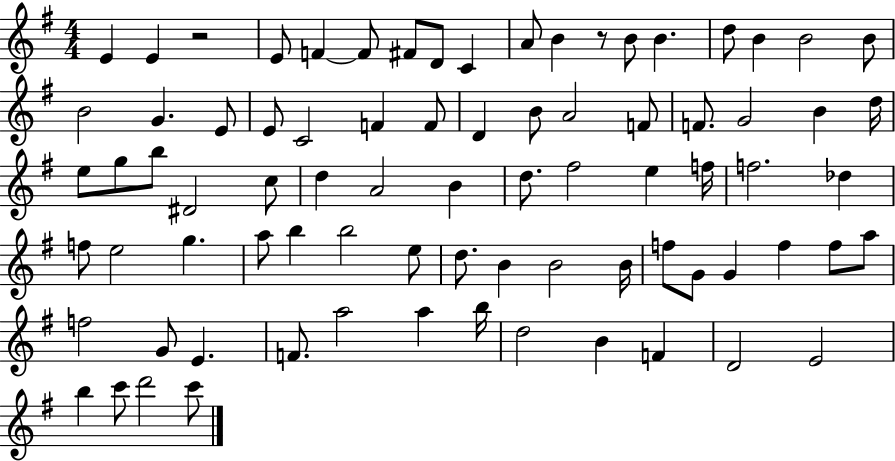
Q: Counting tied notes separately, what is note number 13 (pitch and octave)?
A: D5